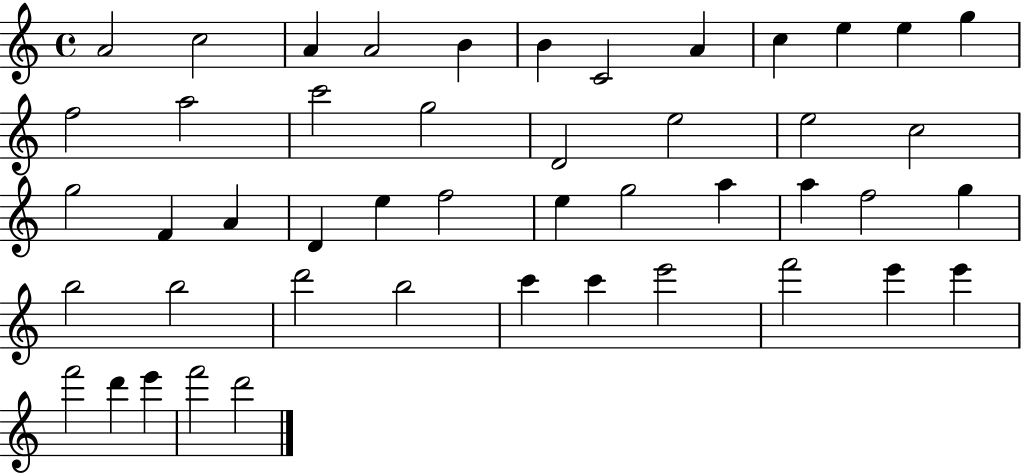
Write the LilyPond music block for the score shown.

{
  \clef treble
  \time 4/4
  \defaultTimeSignature
  \key c \major
  a'2 c''2 | a'4 a'2 b'4 | b'4 c'2 a'4 | c''4 e''4 e''4 g''4 | \break f''2 a''2 | c'''2 g''2 | d'2 e''2 | e''2 c''2 | \break g''2 f'4 a'4 | d'4 e''4 f''2 | e''4 g''2 a''4 | a''4 f''2 g''4 | \break b''2 b''2 | d'''2 b''2 | c'''4 c'''4 e'''2 | f'''2 e'''4 e'''4 | \break f'''2 d'''4 e'''4 | f'''2 d'''2 | \bar "|."
}